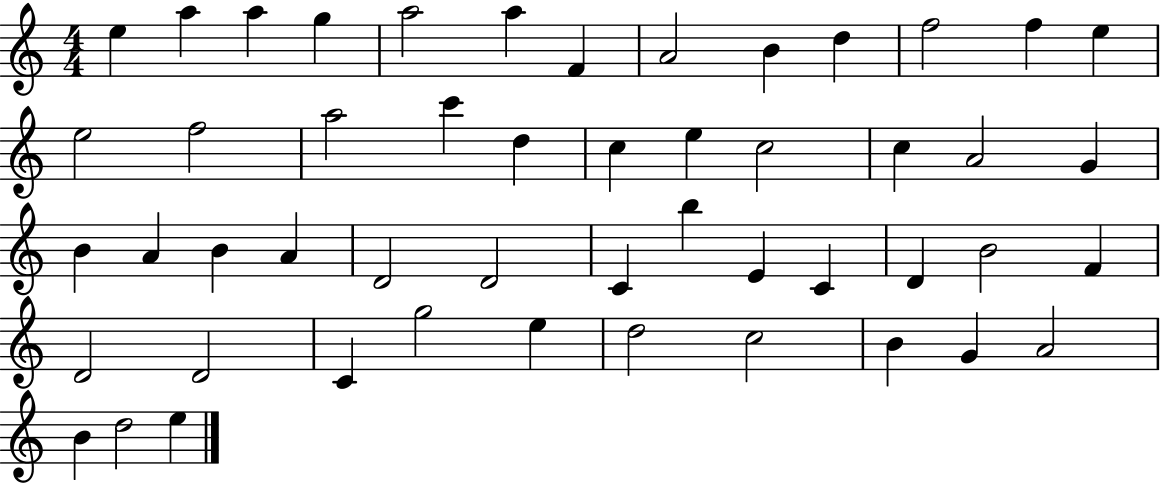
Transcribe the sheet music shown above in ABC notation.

X:1
T:
M:4/4
L:1/8
K:C
e2 a2 a2 g2 | a4 a2 F2 | A4 B2 d2 | f4 f2 e2 |
e4 f4 | a4 c'2 d2 | c2 e2 c4 | c2 A4 G2 |
B2 A2 B2 A2 | D4 D4 | C2 b2 E2 C2 | D2 B4 F2 |
D4 D4 | C2 g4 e2 | d4 c4 | B2 G2 A4 |
B2 d4 e2 |]